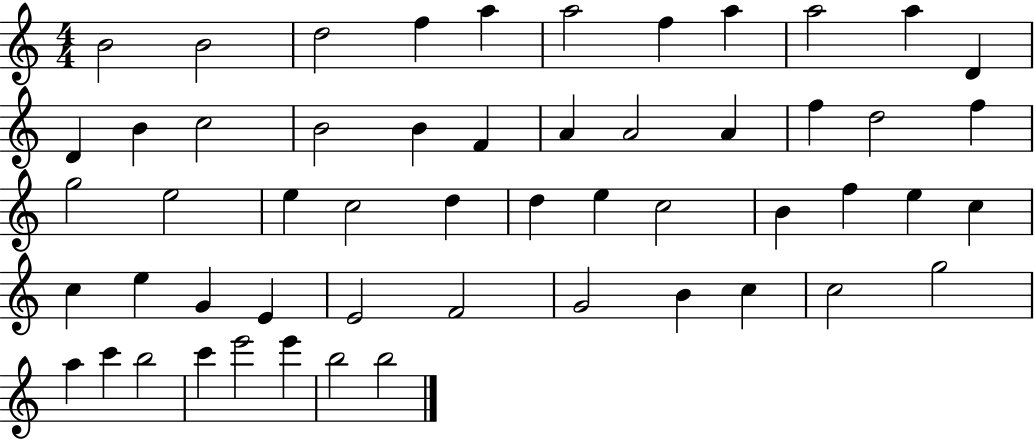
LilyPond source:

{
  \clef treble
  \numericTimeSignature
  \time 4/4
  \key c \major
  b'2 b'2 | d''2 f''4 a''4 | a''2 f''4 a''4 | a''2 a''4 d'4 | \break d'4 b'4 c''2 | b'2 b'4 f'4 | a'4 a'2 a'4 | f''4 d''2 f''4 | \break g''2 e''2 | e''4 c''2 d''4 | d''4 e''4 c''2 | b'4 f''4 e''4 c''4 | \break c''4 e''4 g'4 e'4 | e'2 f'2 | g'2 b'4 c''4 | c''2 g''2 | \break a''4 c'''4 b''2 | c'''4 e'''2 e'''4 | b''2 b''2 | \bar "|."
}